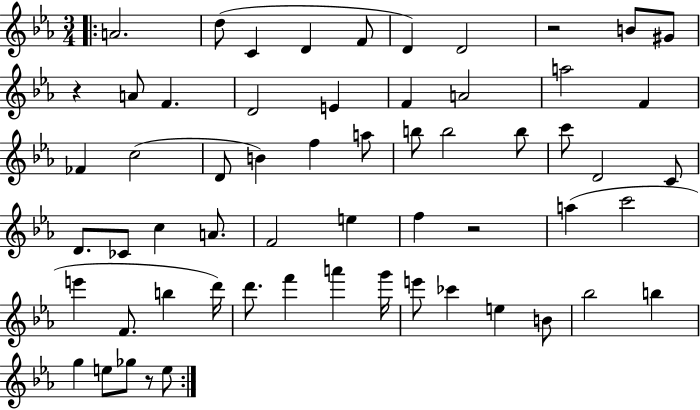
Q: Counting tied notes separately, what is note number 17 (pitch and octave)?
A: F4